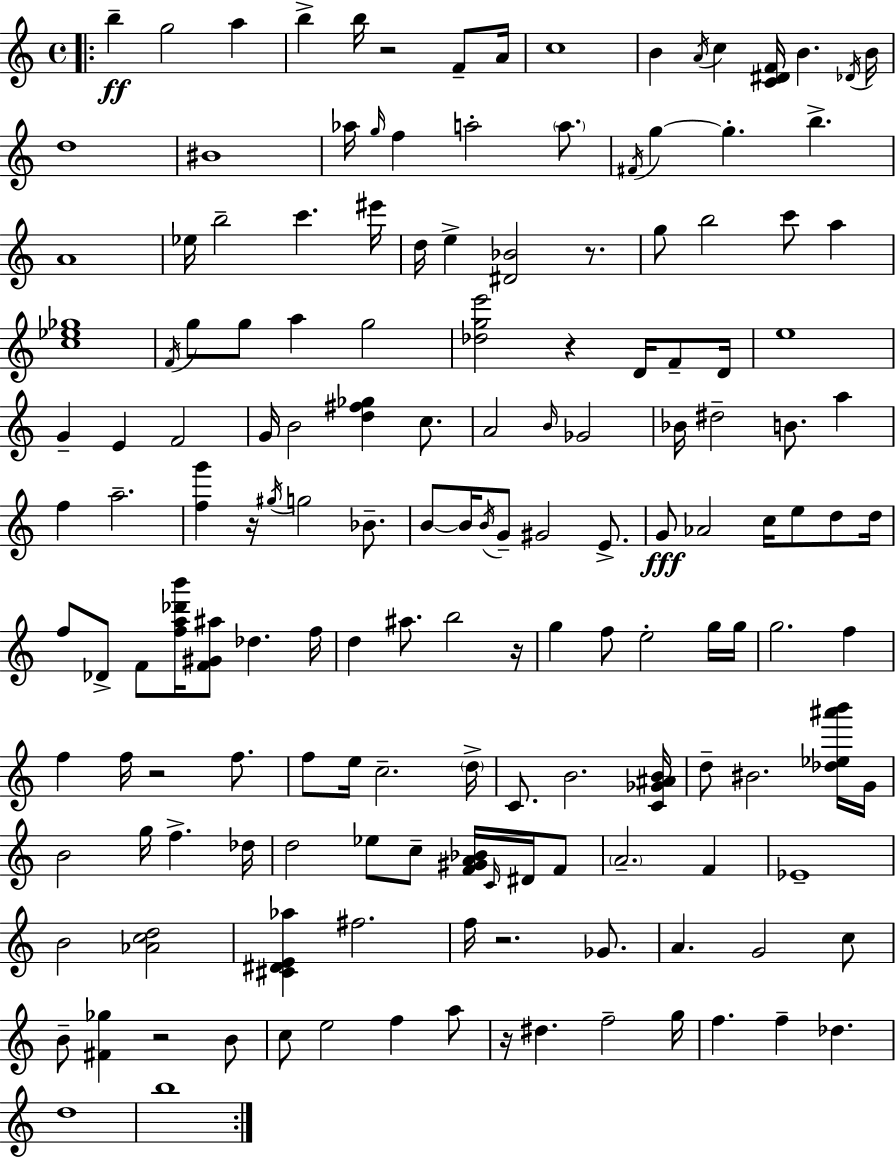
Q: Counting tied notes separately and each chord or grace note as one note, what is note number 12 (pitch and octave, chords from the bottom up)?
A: [C4,D#4,F4]